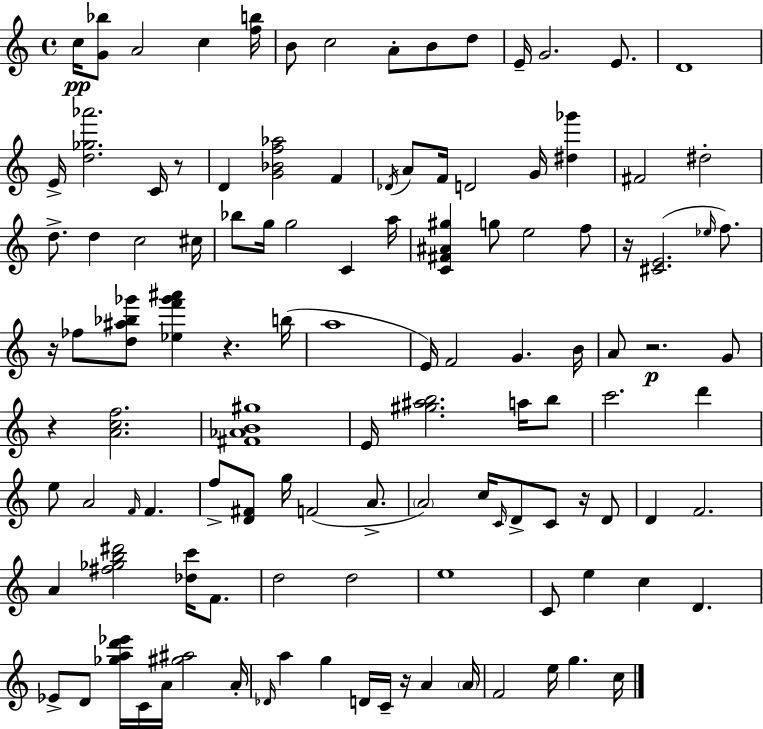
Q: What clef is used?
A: treble